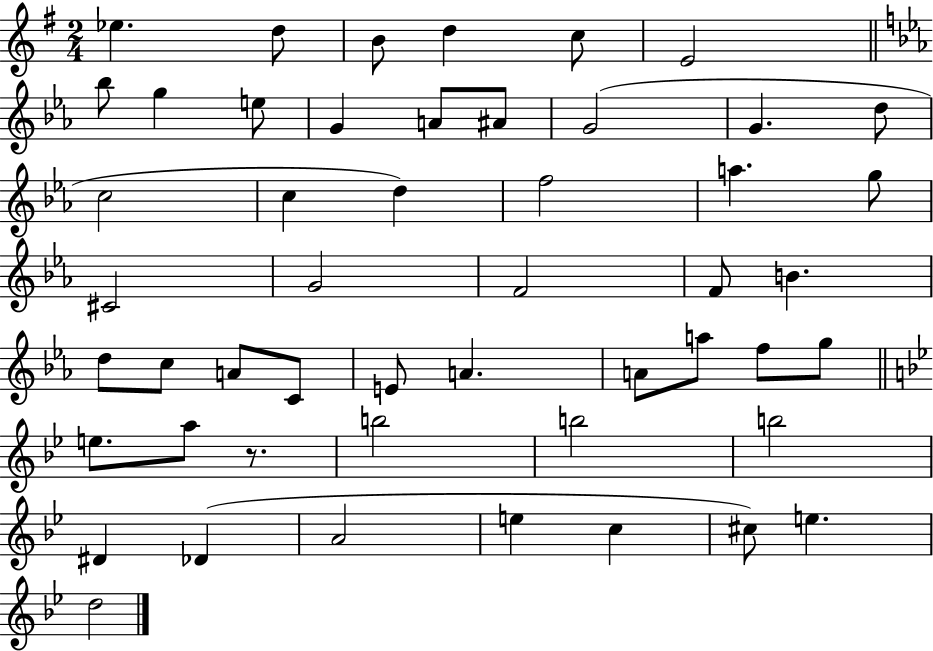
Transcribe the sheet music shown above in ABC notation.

X:1
T:
M:2/4
L:1/8
K:G
_e3 d | B d2 c | E4 ||
K:Cm
b g2 =e | G2 =A ^A | (G4 | G3 d |
c4 | c2 d2) | f4 | =a3 g |
^C4 | G4 | F4 | F =B3 |
d c =A C | =E =A3 | =A =a f g ||
K:Bb
=e3/2 a z3/2 | =b4 | =b4 | =b4 |
^D2 (_D2 | A4 | =e2 c2 | ^c) =e3 |
d4 |]